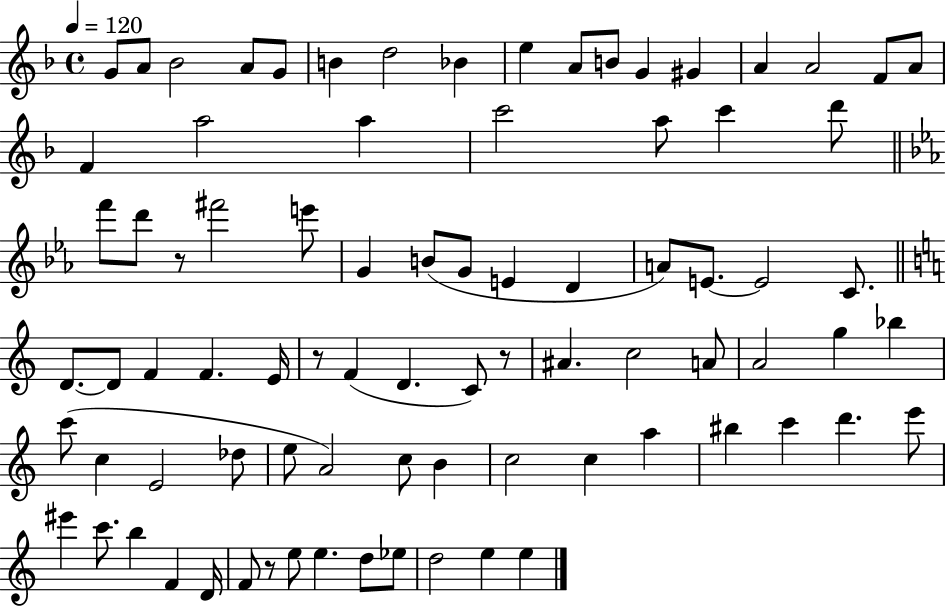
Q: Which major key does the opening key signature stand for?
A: F major